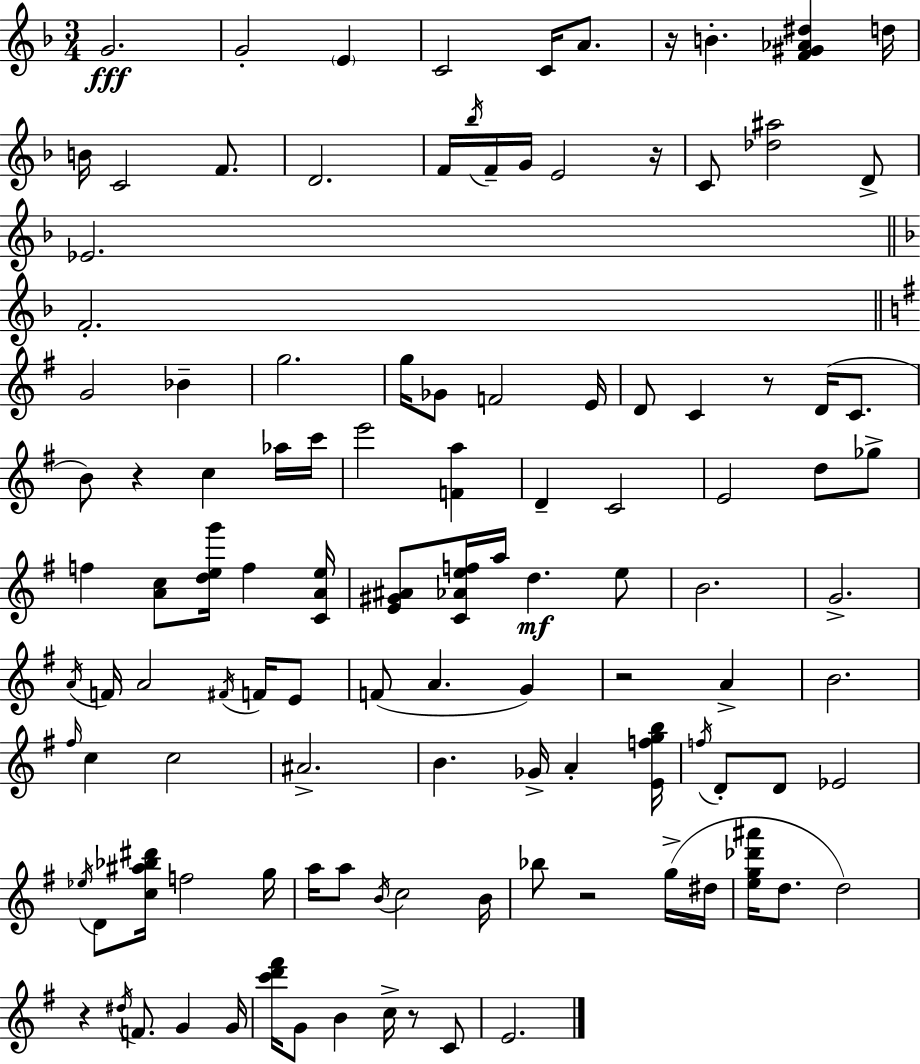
{
  \clef treble
  \numericTimeSignature
  \time 3/4
  \key d \minor
  g'2.\fff | g'2-. \parenthesize e'4 | c'2 c'16 a'8. | r16 b'4.-. <f' gis' aes' dis''>4 d''16 | \break b'16 c'2 f'8. | d'2. | f'16 \acciaccatura { bes''16 } f'16-- g'16 e'2 r16 | c'8 <des'' ais''>2 d'8-> | \break ees'2. | \bar "||" \break \key f \major f'2.-. | \bar "||" \break \key e \minor g'2 bes'4-- | g''2. | g''16 ges'8 f'2 e'16 | d'8 c'4 r8 d'16( c'8. | \break b'8) r4 c''4 aes''16 c'''16 | e'''2 <f' a''>4 | d'4-- c'2 | e'2 d''8 ges''8-> | \break f''4 <a' c''>8 <d'' e'' g'''>16 f''4 <c' a' e''>16 | <e' gis' ais'>8 <c' aes' e'' f''>16 a''16 d''4.\mf e''8 | b'2. | g'2.-> | \break \acciaccatura { a'16 } f'16 a'2 \acciaccatura { fis'16 } f'16 e'8 | f'8( a'4. g'4) | r2 a'4-> | b'2. | \break \grace { fis''16 } c''4 c''2 | ais'2.-> | b'4. ges'16-> a'4-. <e' f'' g'' b''>16 | \acciaccatura { f''16 } d'8-. d'8 ees'2 | \break \acciaccatura { ees''16 } d'8 <c'' ais'' bes'' dis'''>16 f''2 g''16 | a''16 a''8 \acciaccatura { b'16 } c''2 b'16 | bes''8 r2 g''16->( dis''16 | <e'' g'' des''' ais'''>16 d''8. d''2) | \break r4 \acciaccatura { dis''16 } f'8. g'4 g'16 | <c''' d''' fis'''>16 g'8 b'4 c''16-> r8 c'8 | e'2. | \bar "|."
}